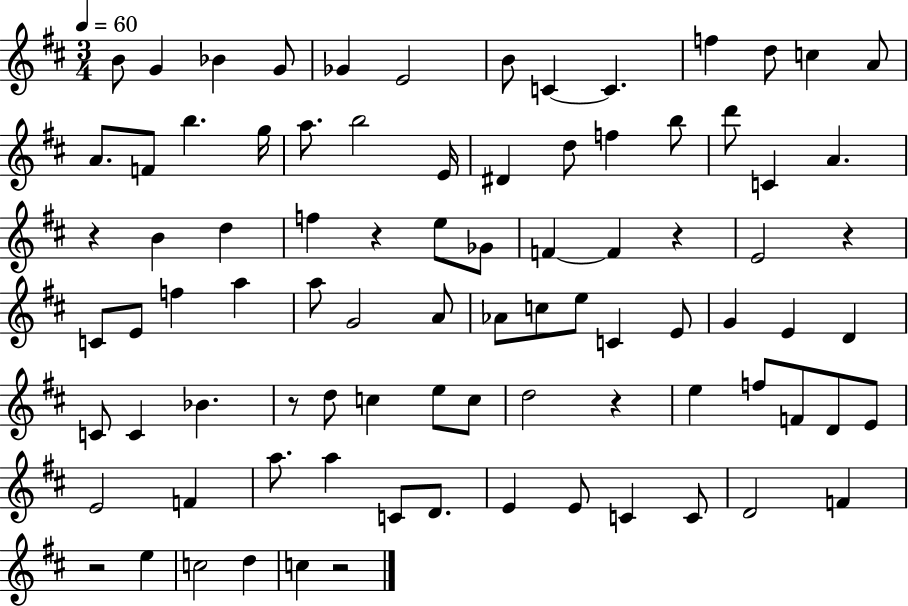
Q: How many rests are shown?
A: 8